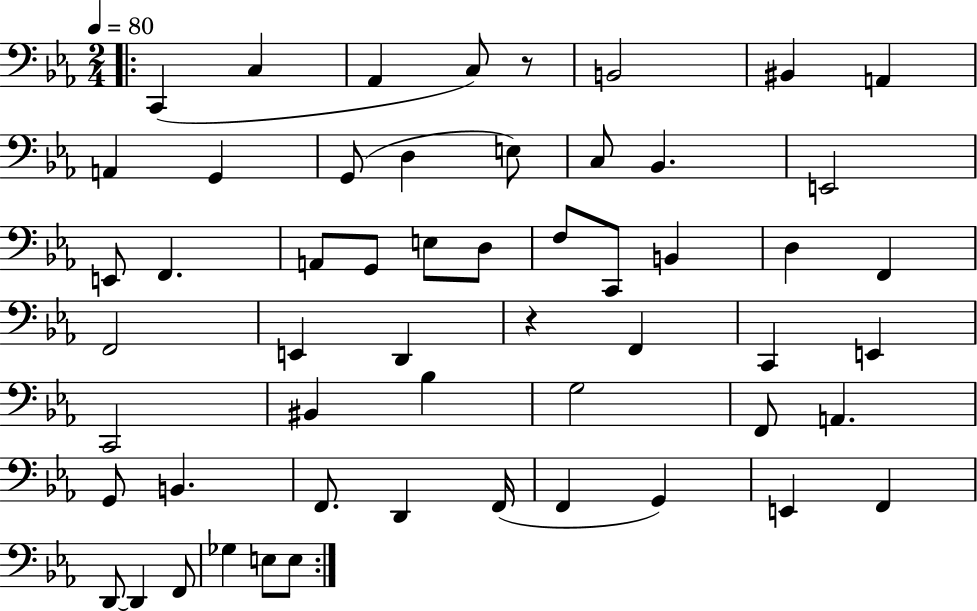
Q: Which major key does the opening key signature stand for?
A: Eb major